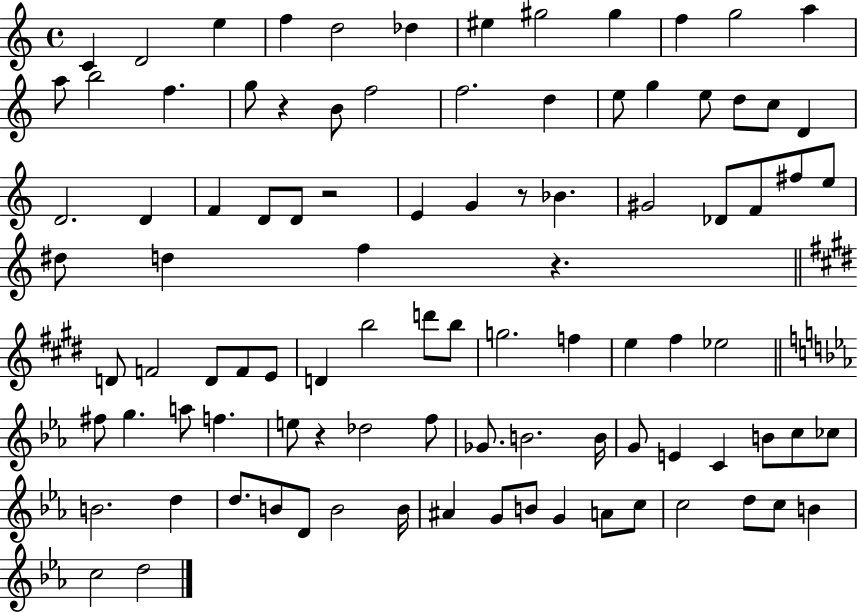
C4/q D4/h E5/q F5/q D5/h Db5/q E#5/q G#5/h G#5/q F5/q G5/h A5/q A5/e B5/h F5/q. G5/e R/q B4/e F5/h F5/h. D5/q E5/e G5/q E5/e D5/e C5/e D4/q D4/h. D4/q F4/q D4/e D4/e R/h E4/q G4/q R/e Bb4/q. G#4/h Db4/e F4/e F#5/e E5/e D#5/e D5/q F5/q R/q. D4/e F4/h D4/e F4/e E4/e D4/q B5/h D6/e B5/e G5/h. F5/q E5/q F#5/q Eb5/h F#5/e G5/q. A5/e F5/q. E5/e R/q Db5/h F5/e Gb4/e. B4/h. B4/s G4/e E4/q C4/q B4/e C5/e Cb5/e B4/h. D5/q D5/e. B4/e D4/e B4/h B4/s A#4/q G4/e B4/e G4/q A4/e C5/e C5/h D5/e C5/e B4/q C5/h D5/h